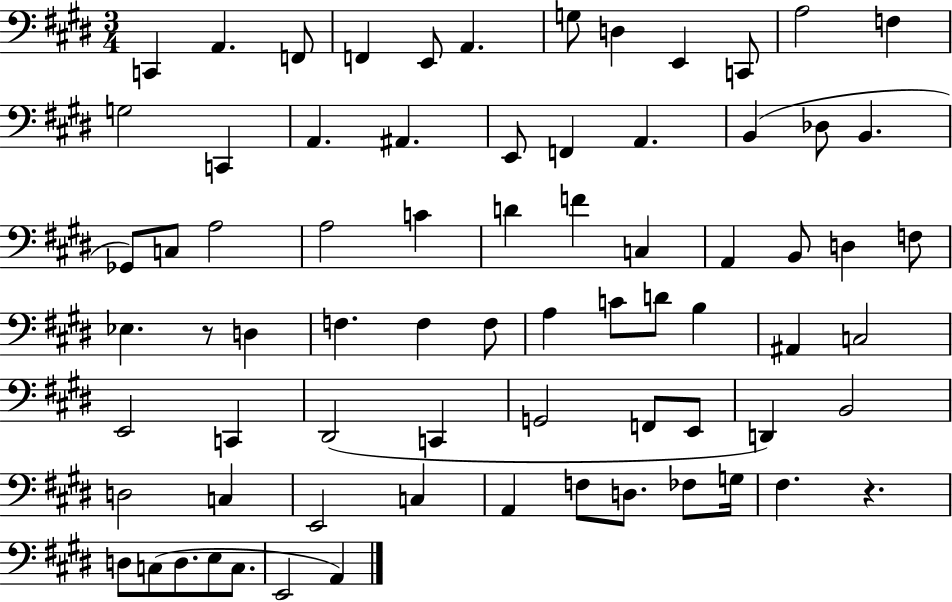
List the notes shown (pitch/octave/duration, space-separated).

C2/q A2/q. F2/e F2/q E2/e A2/q. G3/e D3/q E2/q C2/e A3/h F3/q G3/h C2/q A2/q. A#2/q. E2/e F2/q A2/q. B2/q Db3/e B2/q. Gb2/e C3/e A3/h A3/h C4/q D4/q F4/q C3/q A2/q B2/e D3/q F3/e Eb3/q. R/e D3/q F3/q. F3/q F3/e A3/q C4/e D4/e B3/q A#2/q C3/h E2/h C2/q D#2/h C2/q G2/h F2/e E2/e D2/q B2/h D3/h C3/q E2/h C3/q A2/q F3/e D3/e. Fb3/e G3/s F#3/q. R/q. D3/e C3/e D3/e. E3/e C3/e. E2/h A2/q